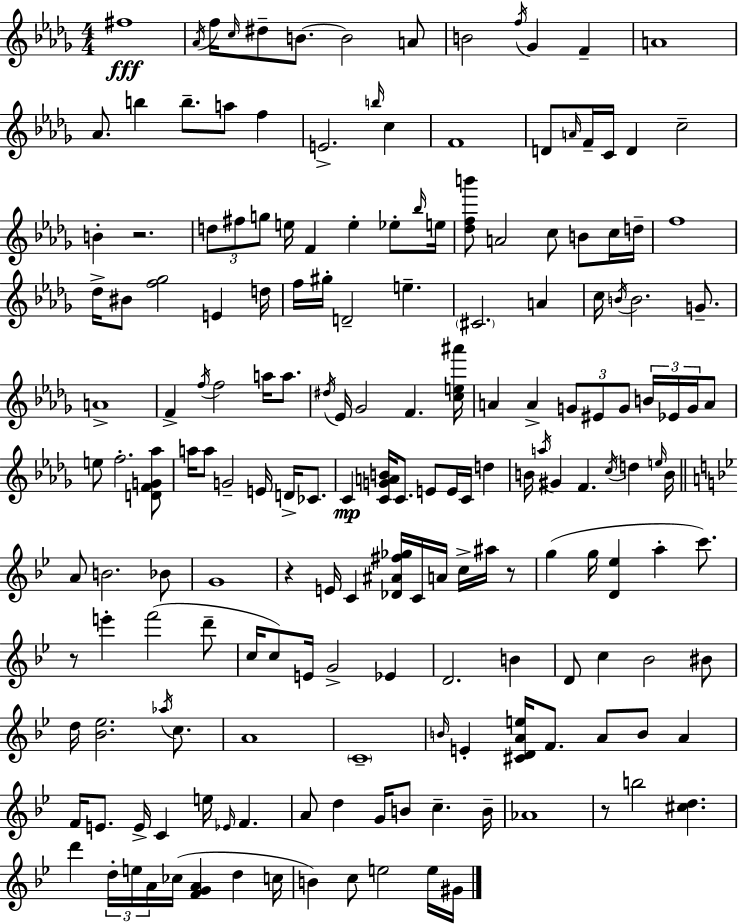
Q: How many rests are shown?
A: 5